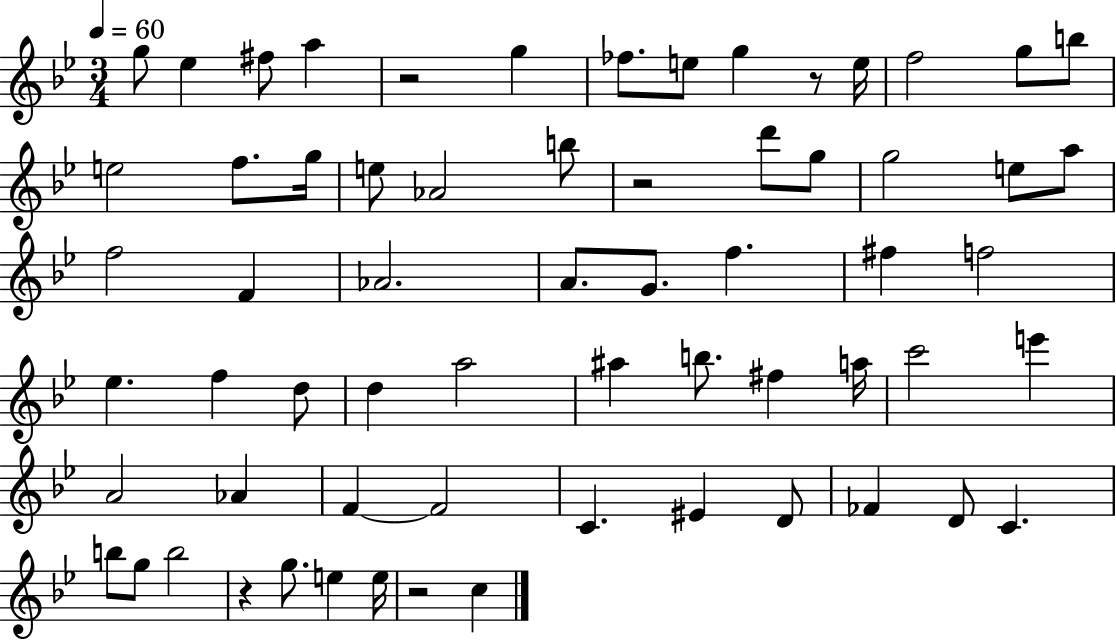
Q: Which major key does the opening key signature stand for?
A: Bb major